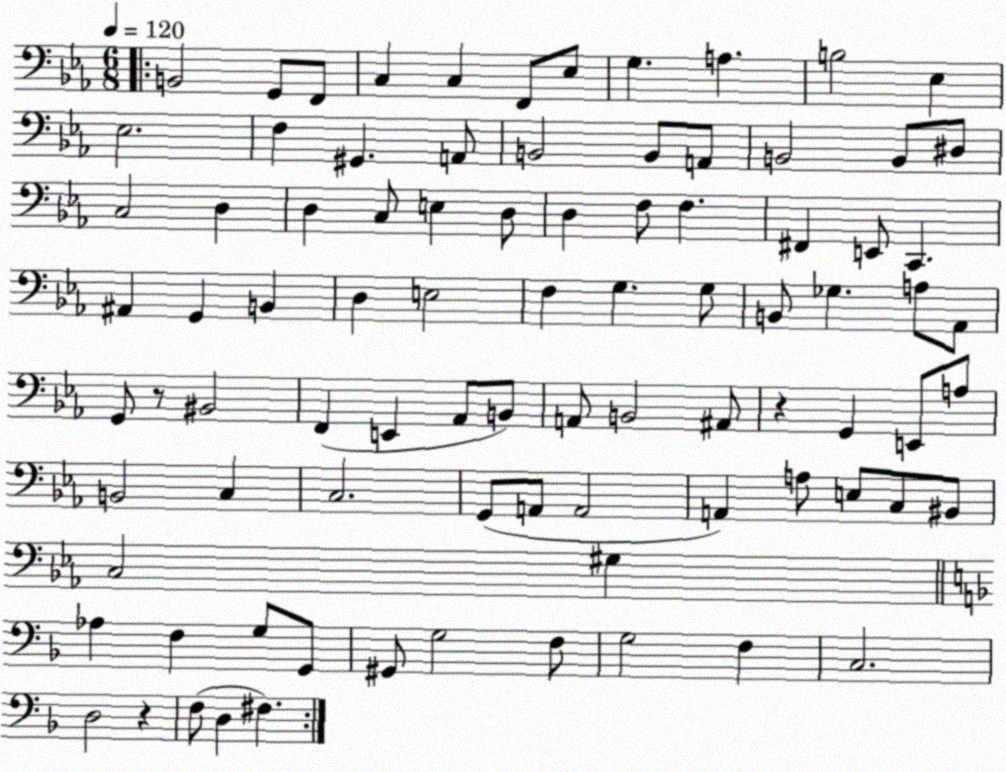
X:1
T:
M:6/8
L:1/8
Q:1/4=120
K:Eb clef=bass
|: =B,,4 G,, F,, | C,2 C,2 F,, E, | G,3 =A,3 | =B,4 E,2 |
E,6 | F,2 ^G,,3 =A,, | =B,,4 =B,, =A,, | =B,,4 =B,, ^D, |
C,4 D,2 | D,2 C, =E,2 D, | D,2 F, F,3 | ^F,,2 =E,, C,,3 |
^A,,2 G,,2 =B,,2 | D,2 =E,4 | F,2 G,3 G, | =B,, _G,3 =A, _A,, |
G,, z ^B,,4 | (F,,2 =E,,2 A,, =B,,) | =A,, =B,,4 ^A,, | z2 G,,2 =E,, =A, |
=B,,4 C,2 | C,6 | (G,, =A,, =A,,4 | =A,,2) =A, =E, C, ^B,, |
C,4 ^G,2 ||
K:Dm clef=bass
_A,2 F,2 G, G,, | ^G,, =G,4 F, | G,4 F,2 | C,6 |
D,4 z2 | (F, D,2 ^F,3) :|